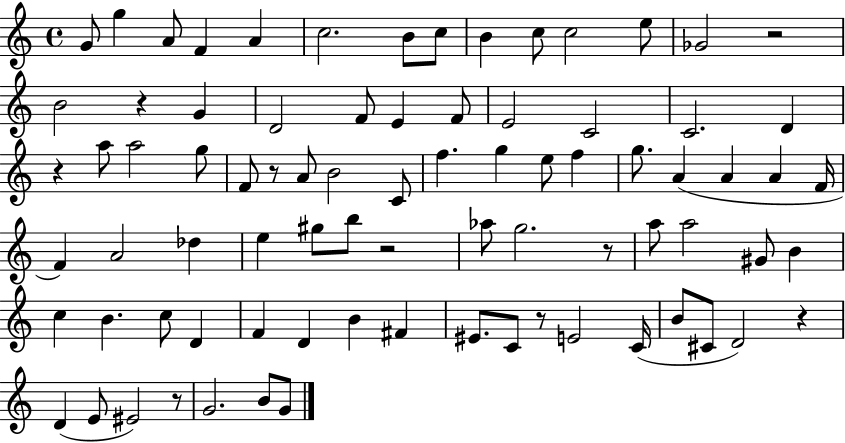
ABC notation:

X:1
T:
M:C
L:1/8
K:C
G g2 A F2 A2 | c6 B c | B2 c c4 e | _G4 z4 |
B4 z2 G2 | D4 F E2 F | E4 C4 | C6 D2 |
z2 a a4 g | F z A B4 C | f3 g2 e f2 | g3/2 (A2 A2 A2 F/2 |
F2) A4 _d2 | e2 ^g b z4 | _a g6 z | a a4 ^G B2 |
c2 B3 c D2 | F2 D2 B2 ^F2 | ^E3/2 C z =E4 (C/2 | B ^C D4) z2 |
(D2 E ^E4) z | G6 B G |]